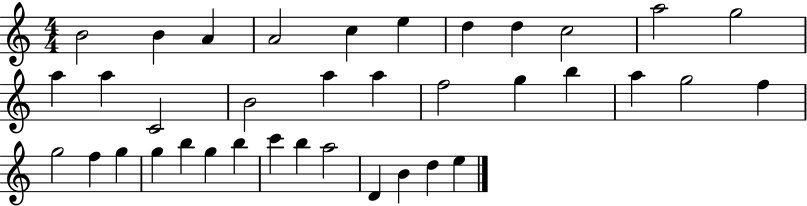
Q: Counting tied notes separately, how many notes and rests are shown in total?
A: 37